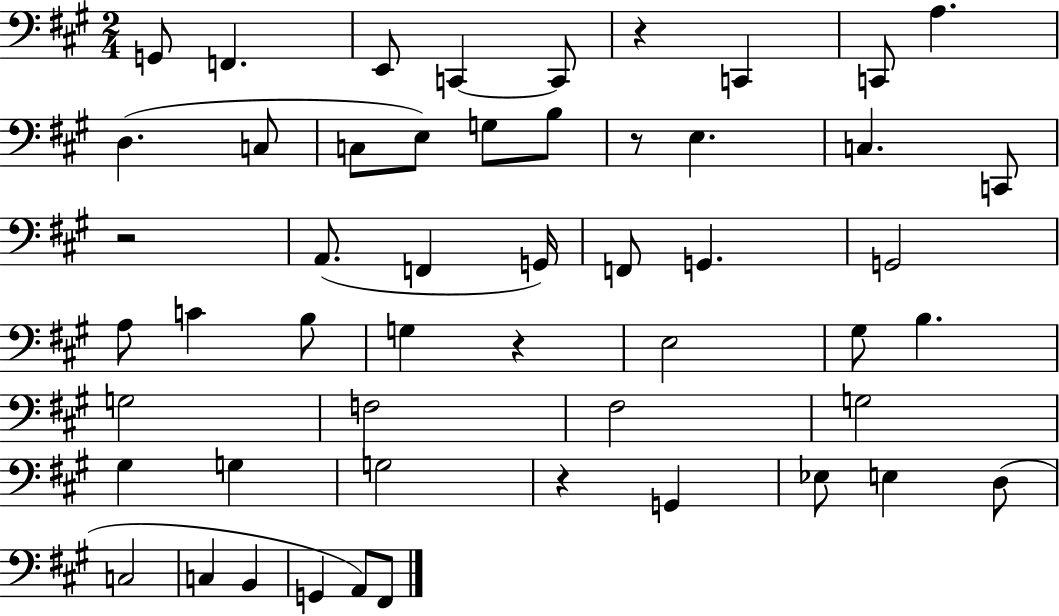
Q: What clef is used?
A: bass